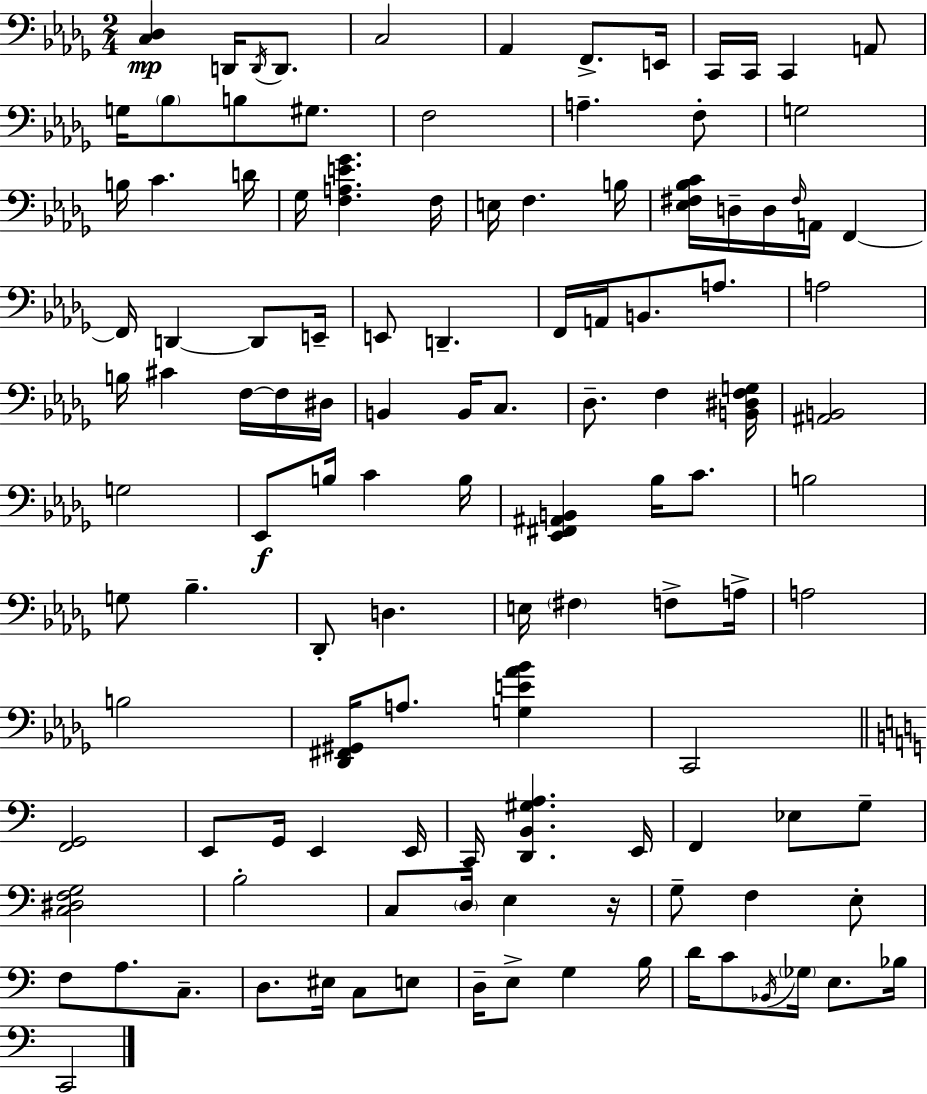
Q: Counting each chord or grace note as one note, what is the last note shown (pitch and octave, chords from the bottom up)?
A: C2